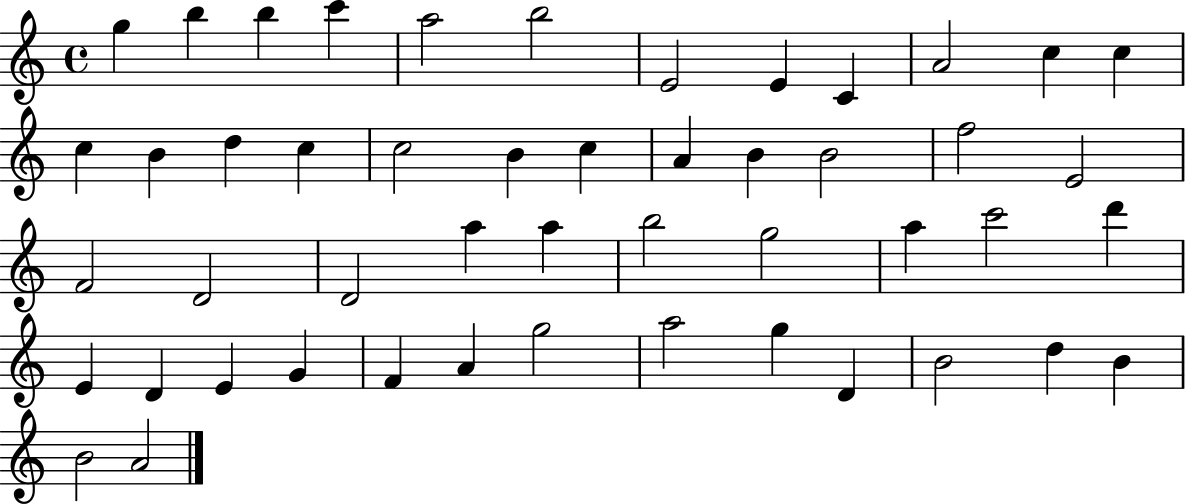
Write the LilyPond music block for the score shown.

{
  \clef treble
  \time 4/4
  \defaultTimeSignature
  \key c \major
  g''4 b''4 b''4 c'''4 | a''2 b''2 | e'2 e'4 c'4 | a'2 c''4 c''4 | \break c''4 b'4 d''4 c''4 | c''2 b'4 c''4 | a'4 b'4 b'2 | f''2 e'2 | \break f'2 d'2 | d'2 a''4 a''4 | b''2 g''2 | a''4 c'''2 d'''4 | \break e'4 d'4 e'4 g'4 | f'4 a'4 g''2 | a''2 g''4 d'4 | b'2 d''4 b'4 | \break b'2 a'2 | \bar "|."
}